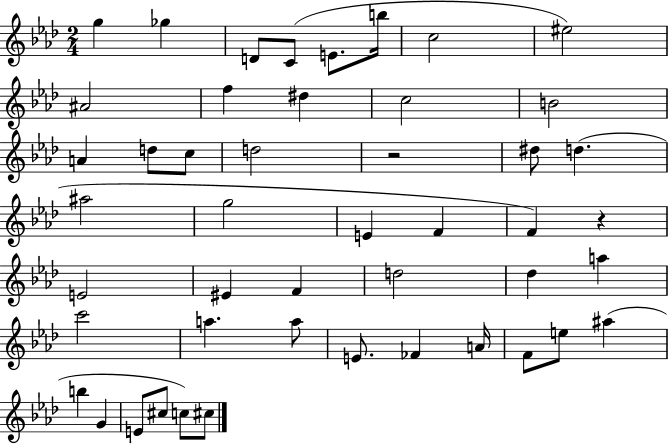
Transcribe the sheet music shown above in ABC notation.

X:1
T:
M:2/4
L:1/8
K:Ab
g2 _g2 | =D (C =E3/2 =b/2 | c4 | ^e4) |
^A4 | f2 ^d2 | c4 | =B4 |
=A2 =d c | =d4 | z4 | ^d (=d3 |
^a4 | g4 | =E2 F2 | F2) z2 |
=E4 | ^E2 F2 | =d4 | d2 =a2 |
c'4 | =a3 =a | =E3/2 _F2 =A/2 | F =e (^a2 |
=b2 G2 | =E ^c =c) ^c |]